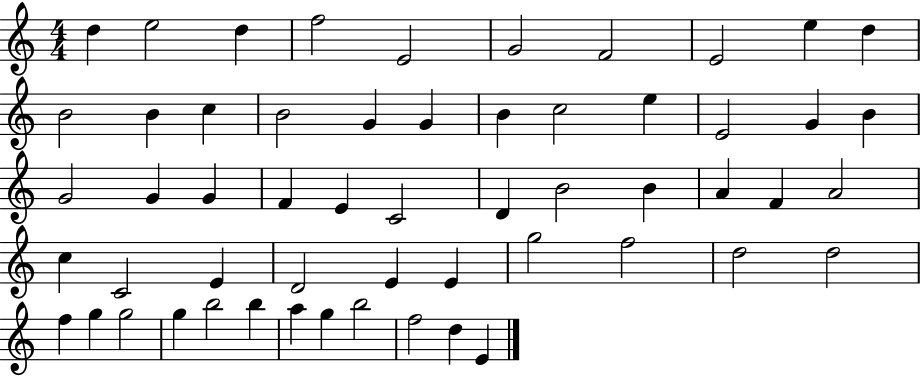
X:1
T:
M:4/4
L:1/8
K:C
d2 e4 d2 | f4 E4 | G4 F4 | E4 e2 d2 |
B4 B2 c2 | B4 G2 G2 | B2 c4 e2 | E4 G2 B2 |
G4 G2 G2 | F2 E2 C4 | D2 B4 B2 | A2 F2 A4 |
c2 C4 E2 | D4 E2 E2 | g4 f4 | d4 d4 |
f2 g2 g4 | g2 b4 b2 | a2 g2 b4 | f4 d2 E2 |]